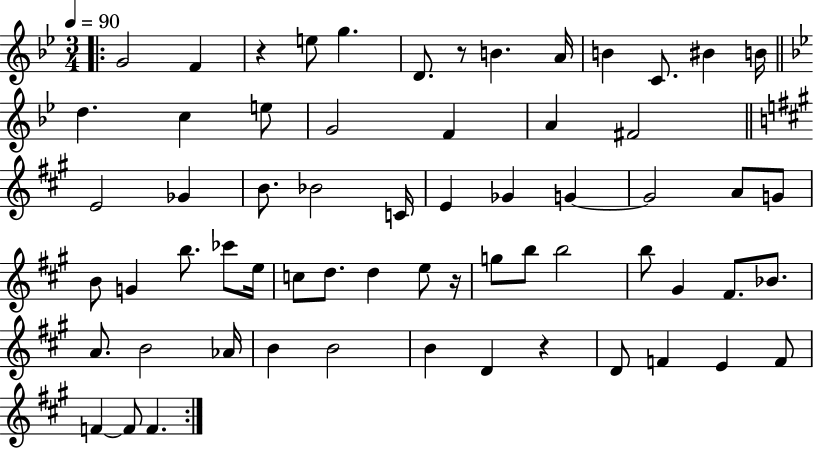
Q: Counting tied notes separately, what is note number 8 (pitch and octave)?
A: B4